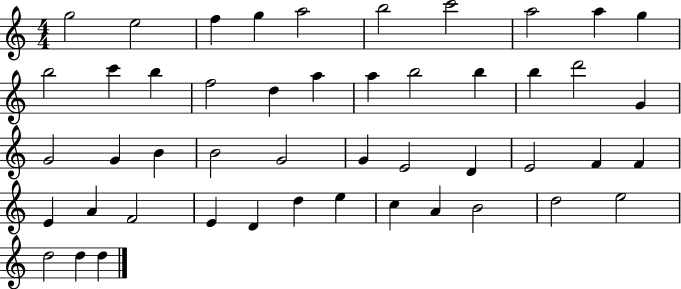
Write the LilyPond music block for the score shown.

{
  \clef treble
  \numericTimeSignature
  \time 4/4
  \key c \major
  g''2 e''2 | f''4 g''4 a''2 | b''2 c'''2 | a''2 a''4 g''4 | \break b''2 c'''4 b''4 | f''2 d''4 a''4 | a''4 b''2 b''4 | b''4 d'''2 g'4 | \break g'2 g'4 b'4 | b'2 g'2 | g'4 e'2 d'4 | e'2 f'4 f'4 | \break e'4 a'4 f'2 | e'4 d'4 d''4 e''4 | c''4 a'4 b'2 | d''2 e''2 | \break d''2 d''4 d''4 | \bar "|."
}